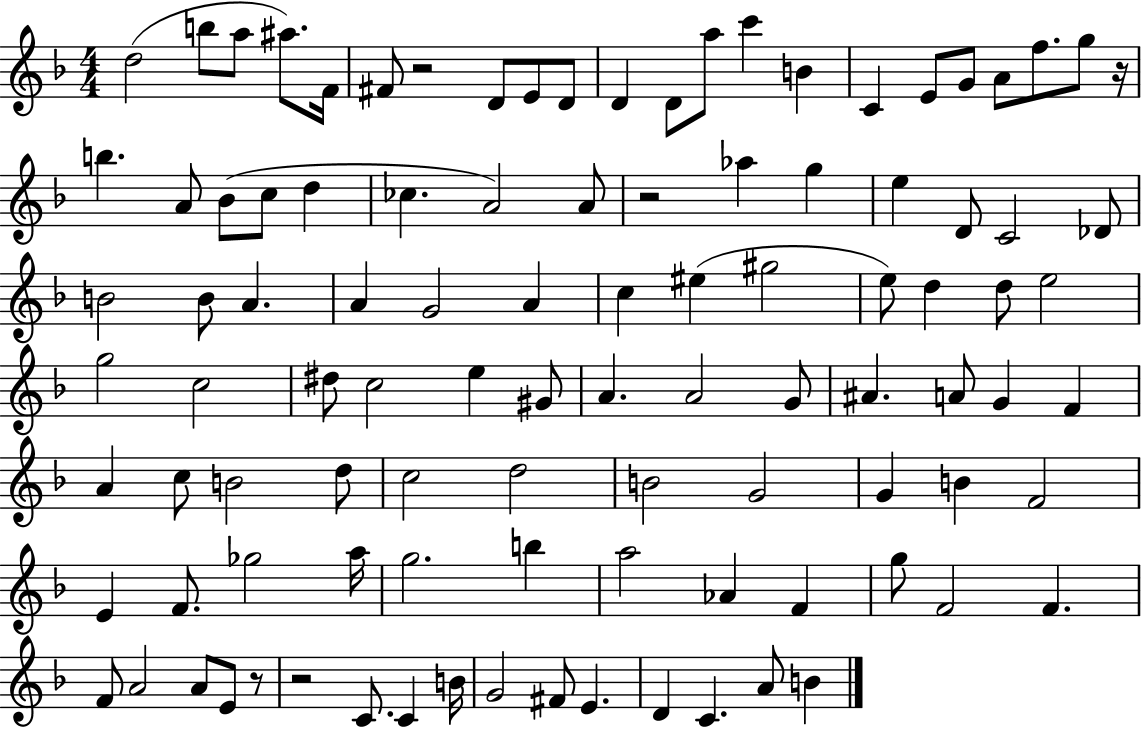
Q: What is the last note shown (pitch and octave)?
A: B4